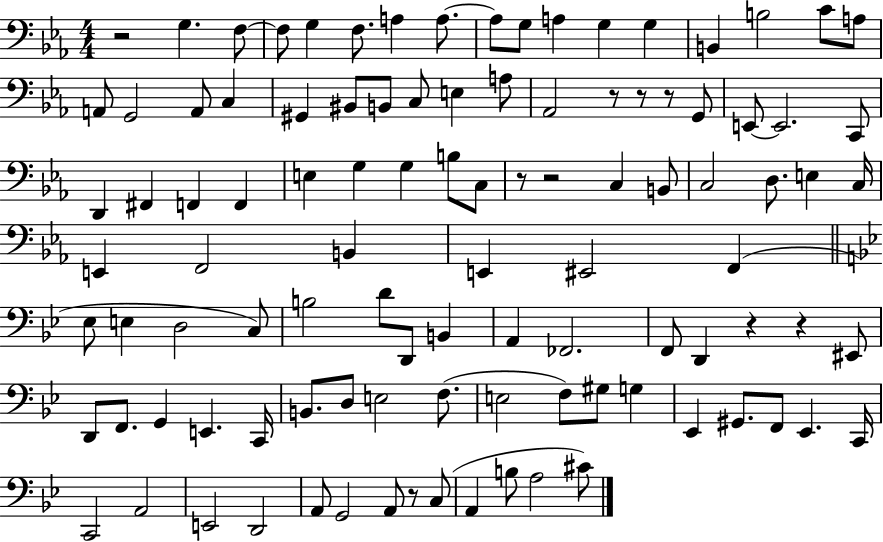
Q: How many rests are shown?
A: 9